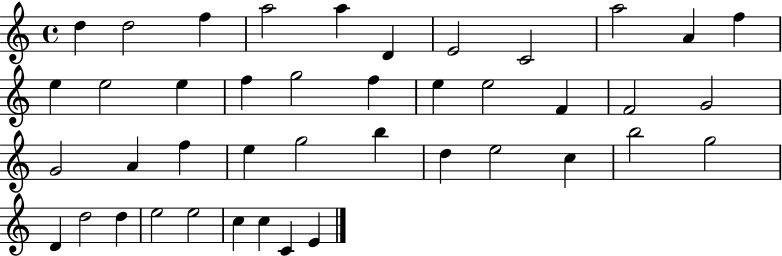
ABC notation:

X:1
T:
M:C
L:1/8
K:C
d2 d4 f2 | a4 a2 D2 | E4 C4 | a4 A2 f2 |
e2 e4 e2 | f2 g4 f2 | e2 e4 F2 | F4 G4 |
G4 A2 f2 | e2 g4 b2 | d2 e4 c2 | b4 g4 |
D2 d4 d2 | e4 e4 | c2 c2 C2 E2 |]